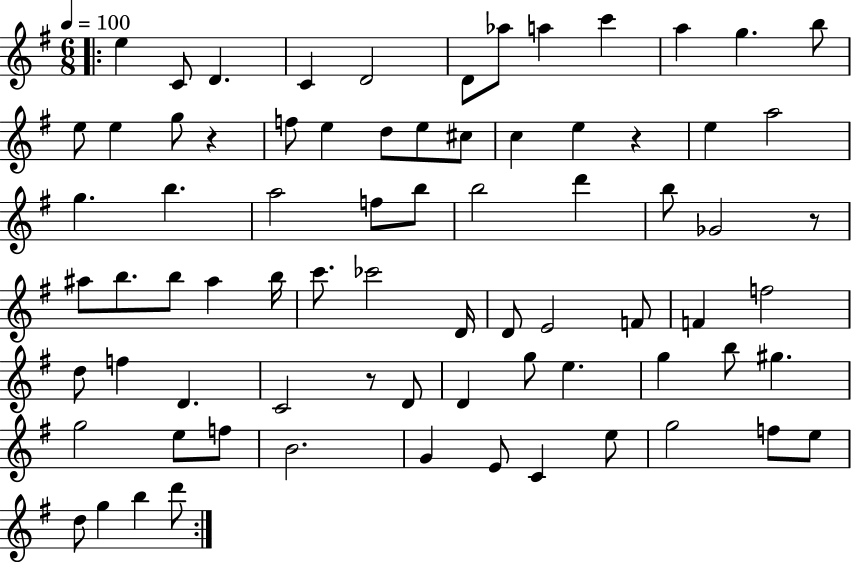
E5/q C4/e D4/q. C4/q D4/h D4/e Ab5/e A5/q C6/q A5/q G5/q. B5/e E5/e E5/q G5/e R/q F5/e E5/q D5/e E5/e C#5/e C5/q E5/q R/q E5/q A5/h G5/q. B5/q. A5/h F5/e B5/e B5/h D6/q B5/e Gb4/h R/e A#5/e B5/e. B5/e A#5/q B5/s C6/e. Cb6/h D4/s D4/e E4/h F4/e F4/q F5/h D5/e F5/q D4/q. C4/h R/e D4/e D4/q G5/e E5/q. G5/q B5/e G#5/q. G5/h E5/e F5/e B4/h. G4/q E4/e C4/q E5/e G5/h F5/e E5/e D5/e G5/q B5/q D6/e